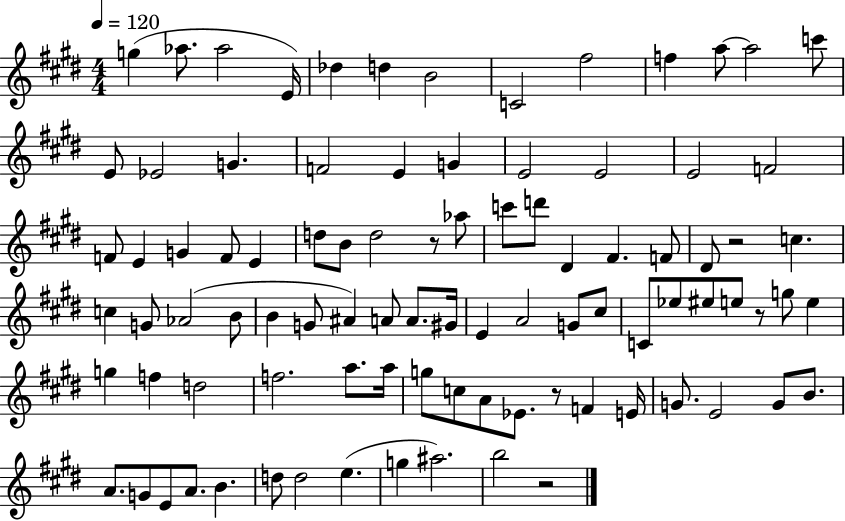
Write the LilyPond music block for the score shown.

{
  \clef treble
  \numericTimeSignature
  \time 4/4
  \key e \major
  \tempo 4 = 120
  g''4( aes''8. aes''2 e'16) | des''4 d''4 b'2 | c'2 fis''2 | f''4 a''8~ a''2 c'''8 | \break e'8 ees'2 g'4. | f'2 e'4 g'4 | e'2 e'2 | e'2 f'2 | \break f'8 e'4 g'4 f'8 e'4 | d''8 b'8 d''2 r8 aes''8 | c'''8 d'''8 dis'4 fis'4. f'8 | dis'8 r2 c''4. | \break c''4 g'8 aes'2( b'8 | b'4 g'8 ais'4) a'8 a'8. gis'16 | e'4 a'2 g'8 cis''8 | c'8 ees''8 eis''8 e''8 r8 g''8 e''4 | \break g''4 f''4 d''2 | f''2. a''8. a''16 | g''8 c''8 a'8 ees'8. r8 f'4 e'16 | g'8. e'2 g'8 b'8. | \break a'8. g'8 e'8 a'8. b'4. | d''8 d''2 e''4.( | g''4 ais''2.) | b''2 r2 | \break \bar "|."
}